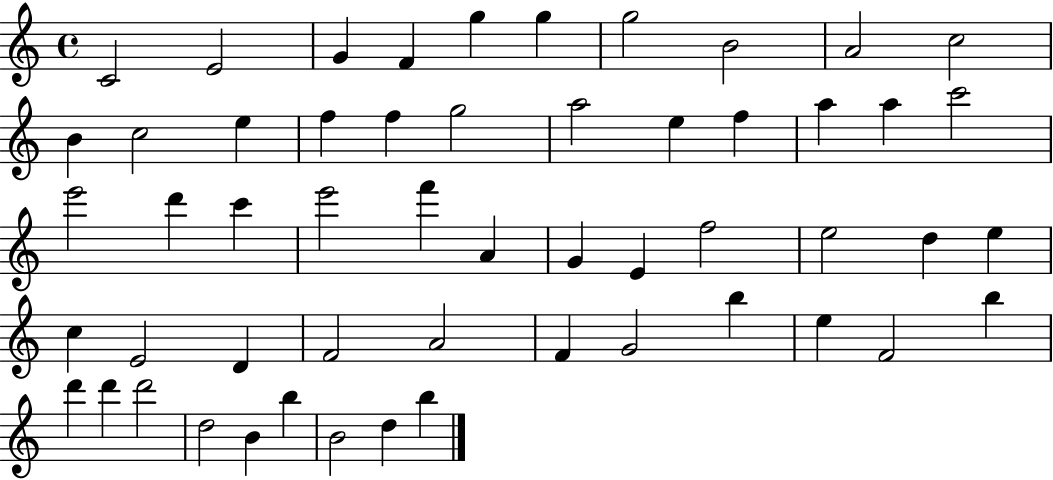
X:1
T:
M:C
L:1/8
K:C
C4 E4 | G2 F2 g2 g2 | g4 B4 | A4 c4 |
B2 c4 e2 | f2 f2 g4 | a4 e2 f2 | a2 a2 c'4 |
e'4 d'2 c'2 | e'4 f'2 A2 | G2 E2 f4 | e4 d2 e2 |
c2 E4 D2 | F4 A4 | F2 G4 b2 | e2 F4 b2 |
d'2 d'2 d'4 | d4 B2 b2 | B4 d2 b2 |]